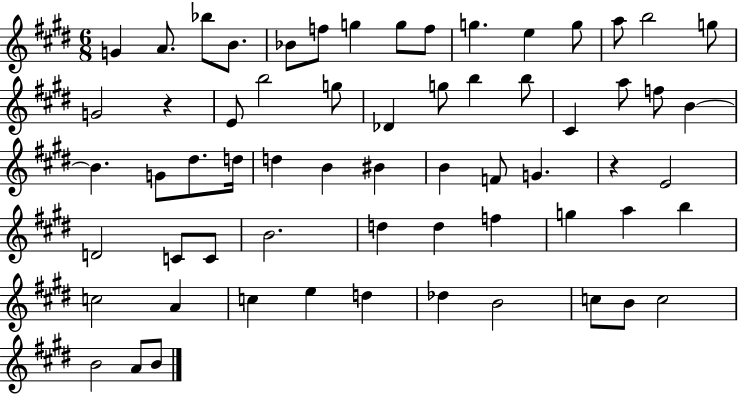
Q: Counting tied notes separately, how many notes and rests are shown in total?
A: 63